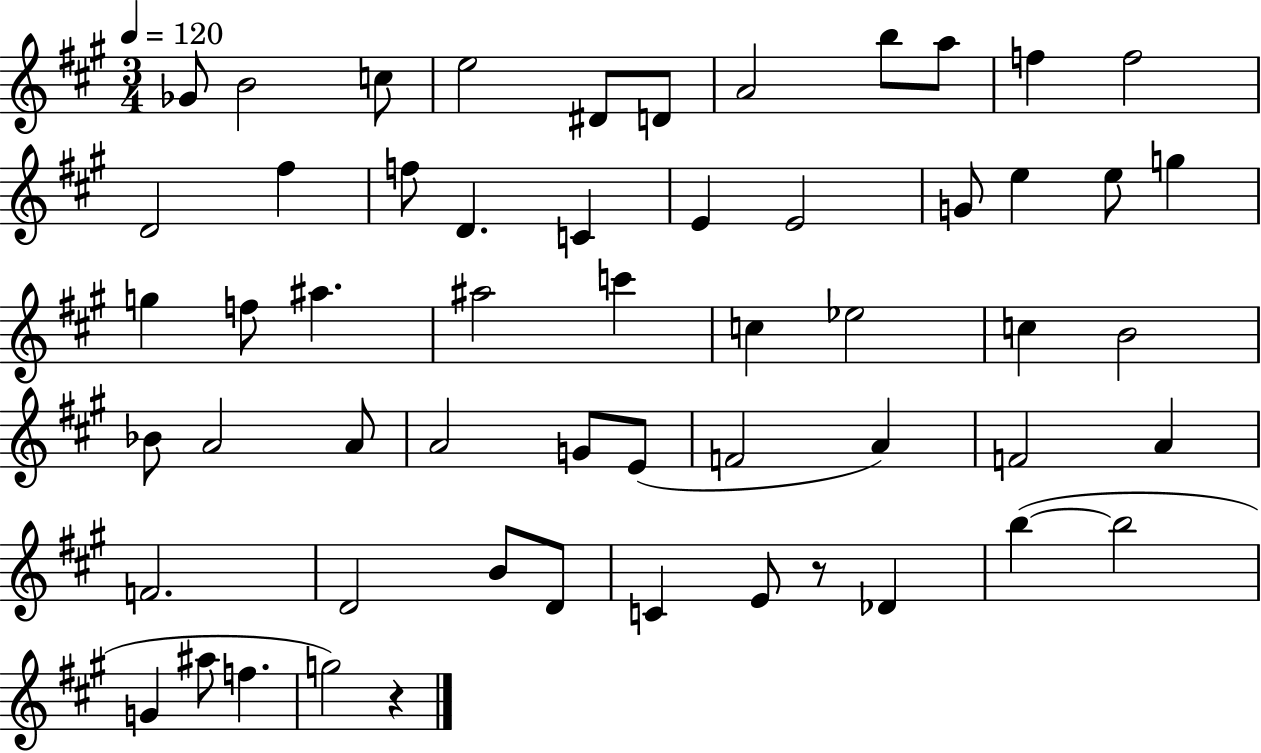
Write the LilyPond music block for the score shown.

{
  \clef treble
  \numericTimeSignature
  \time 3/4
  \key a \major
  \tempo 4 = 120
  ges'8 b'2 c''8 | e''2 dis'8 d'8 | a'2 b''8 a''8 | f''4 f''2 | \break d'2 fis''4 | f''8 d'4. c'4 | e'4 e'2 | g'8 e''4 e''8 g''4 | \break g''4 f''8 ais''4. | ais''2 c'''4 | c''4 ees''2 | c''4 b'2 | \break bes'8 a'2 a'8 | a'2 g'8 e'8( | f'2 a'4) | f'2 a'4 | \break f'2. | d'2 b'8 d'8 | c'4 e'8 r8 des'4 | b''4~( b''2 | \break g'4 ais''8 f''4. | g''2) r4 | \bar "|."
}